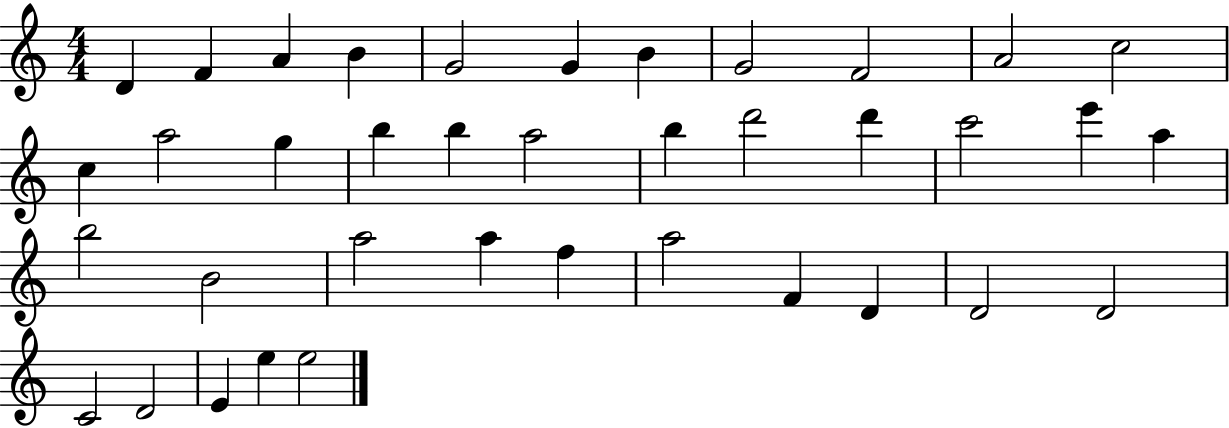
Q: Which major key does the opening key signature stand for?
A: C major